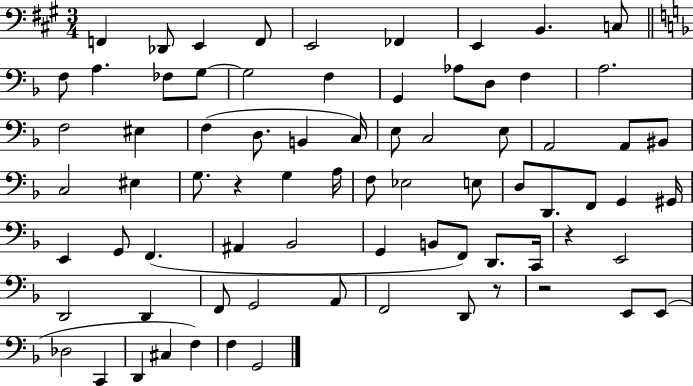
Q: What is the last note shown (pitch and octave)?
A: G2